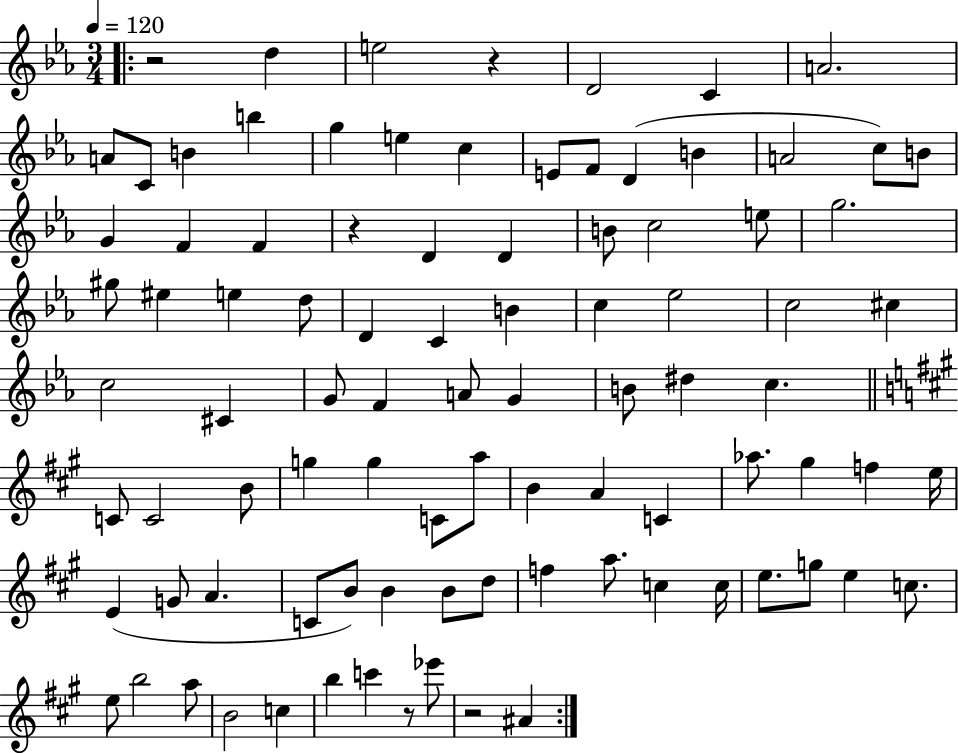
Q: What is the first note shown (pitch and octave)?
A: D5